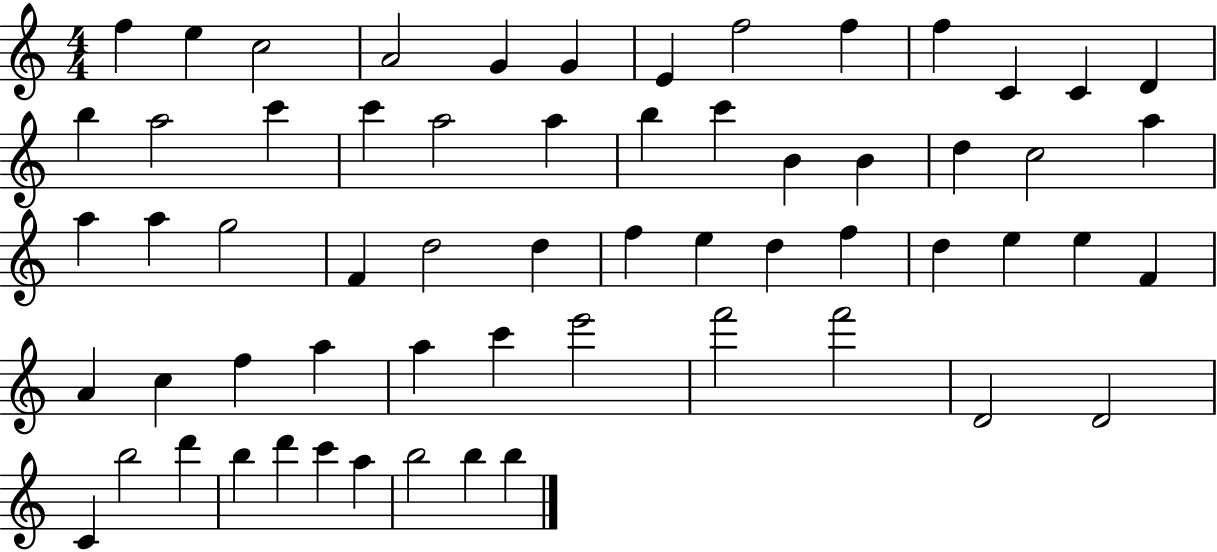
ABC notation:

X:1
T:
M:4/4
L:1/8
K:C
f2 e2 c4 | A4 G2 G2 | E2 f4 f2 | f2 C2 C2 D2 |
b2 a4 c'2 | c'2 a4 a2 | b2 c'2 B2 B2 | d2 c4 a2 |
a2 a2 g4 | F2 d4 d2 | f2 e2 d2 f2 | d2 e2 e2 F2 |
A2 c2 f2 a2 | a2 c'2 e'4 | f'4 f'4 | D4 D4 |
C2 b4 d'2 | b2 d'2 c'2 a2 | b4 b2 b2 |]